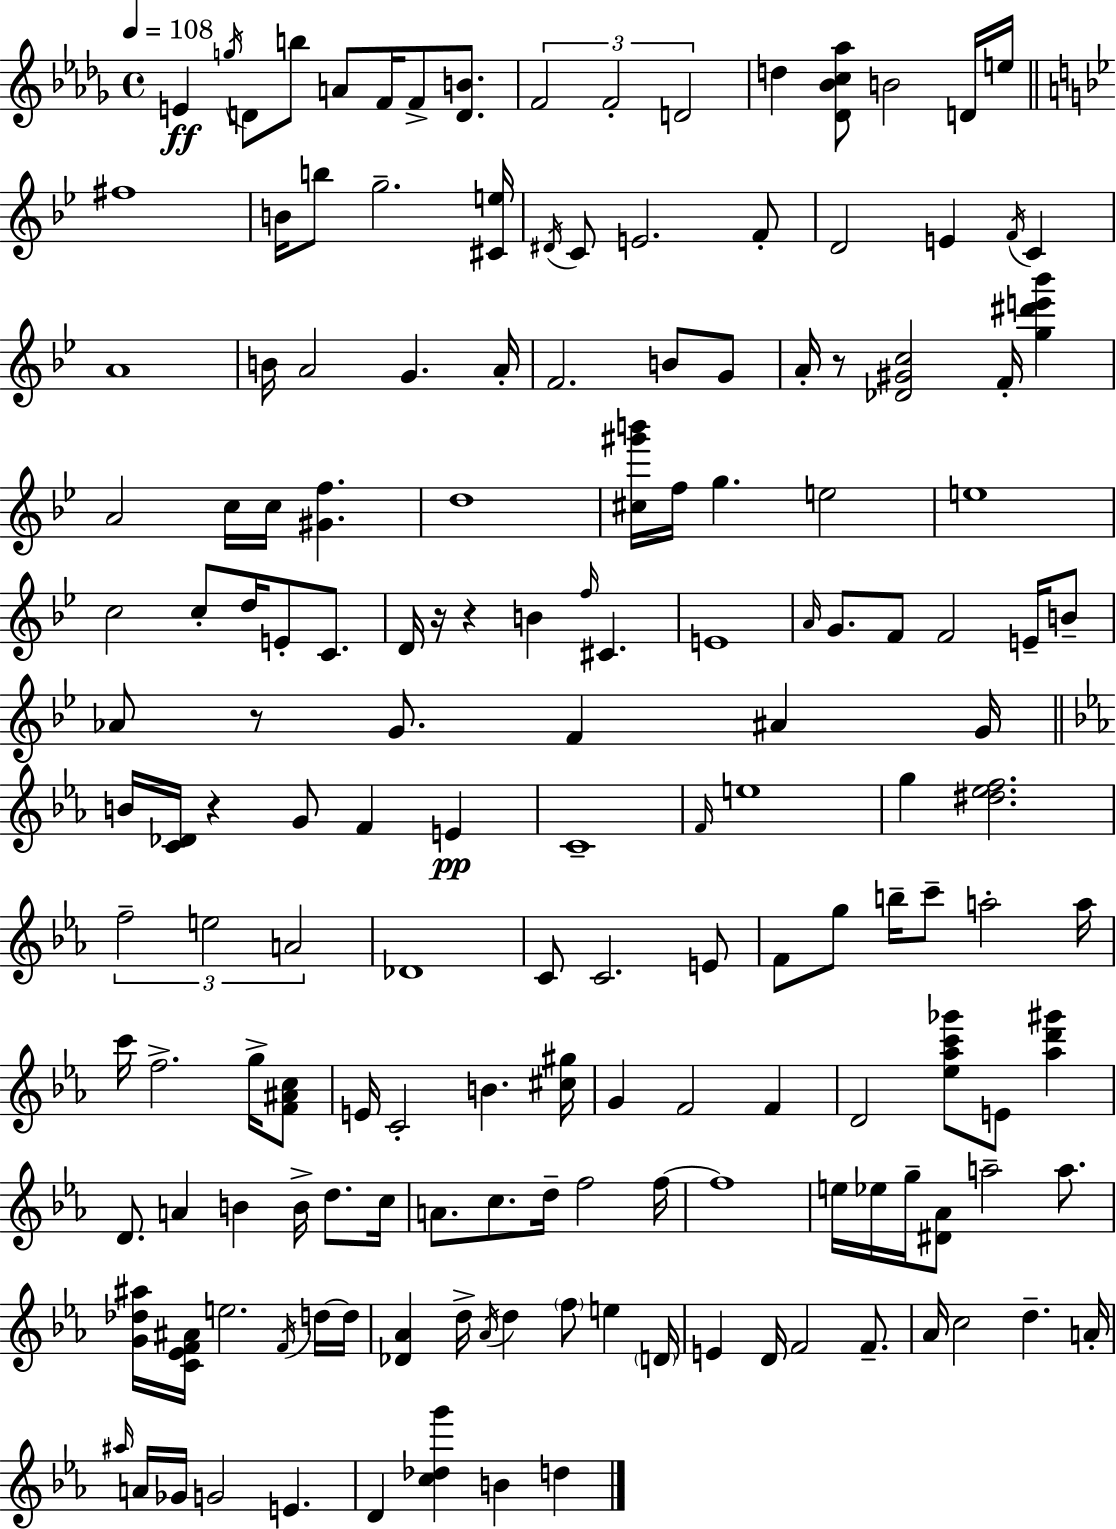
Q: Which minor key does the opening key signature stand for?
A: Bb minor